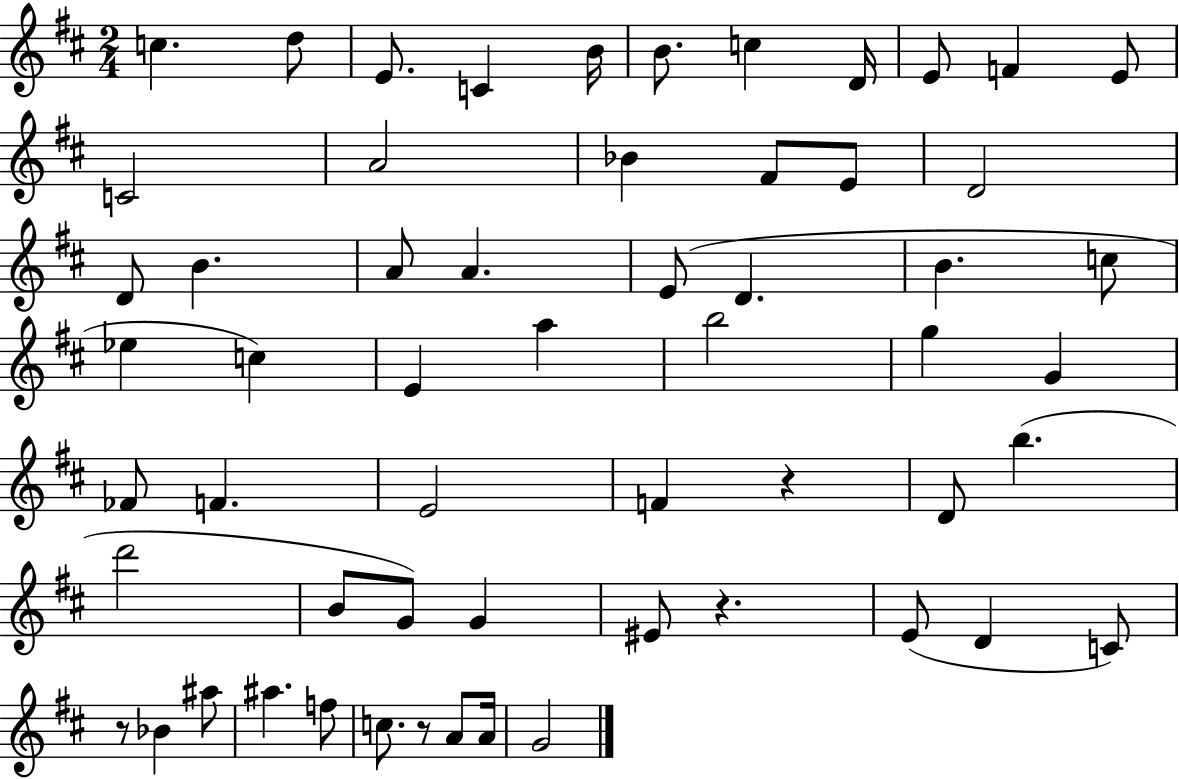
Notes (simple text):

C5/q. D5/e E4/e. C4/q B4/s B4/e. C5/q D4/s E4/e F4/q E4/e C4/h A4/h Bb4/q F#4/e E4/e D4/h D4/e B4/q. A4/e A4/q. E4/e D4/q. B4/q. C5/e Eb5/q C5/q E4/q A5/q B5/h G5/q G4/q Fb4/e F4/q. E4/h F4/q R/q D4/e B5/q. D6/h B4/e G4/e G4/q E#4/e R/q. E4/e D4/q C4/e R/e Bb4/q A#5/e A#5/q. F5/e C5/e. R/e A4/e A4/s G4/h